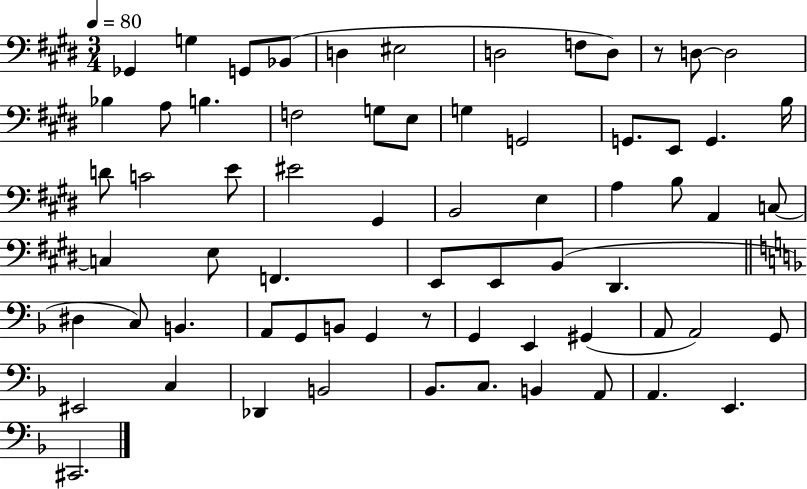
X:1
T:
M:3/4
L:1/8
Q:1/4=80
K:E clef=bass
_G,,2 =G,2 =G,, (_B,, | =D,2 ^E,4 | =D,4 =F, =D,) | z =D,- =D,4 |
_B,2 A, =B,3 | =F,4 =G, E, | =G,2 =G,,4 | =G,,3/2 E,, =G,,3 B,/2 |
=D =C4 E | ^E4 G,,2 | B,,4 E,2 | A,2 B, A,,2 =C,- |
=C,2 E, =F,,3 | E,, E,, (B,, D,,3 ||
K:F clef=bass
^D,2 C,) =B,,3 | A,, G,, =B,, G,,2 z | G,,2 E,,2 (^G,,2 | A,, A,,4) G,, |
^E,,4 C,2 | _D,,2 =B,,4 | B,,3/2 C,3/2 =B,,2 A,, | A,,3 E,,3 |
^C,,6 |]